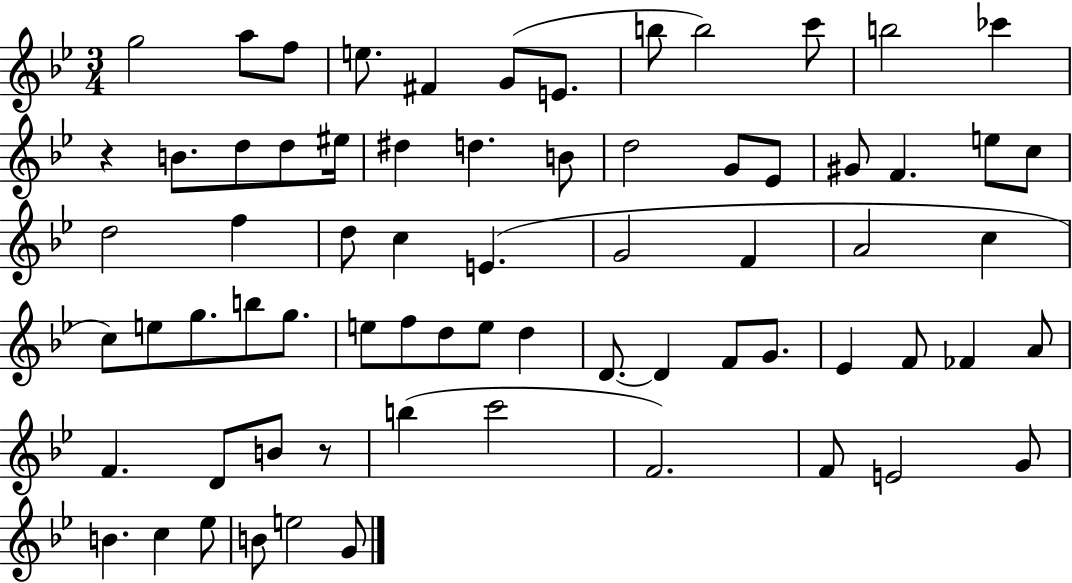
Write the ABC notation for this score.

X:1
T:
M:3/4
L:1/8
K:Bb
g4 a f | =e3/2 ^F2 (G =E3/2 | =b =b4) c' | =b4 _c'2 |
z2 =B3/2 d d ^e/2 | ^d2 =d3 =B | d4 G E | ^G F3 =e c |
d4 f2 | d c2 (=E3 | G4 F2 | A4 c2 |
c) =e g3/2 =b g3/2 | =e f d =e d2 | D3/2- D2 F G3/2 | E2 F _F2 A |
F3 D =B z | (=b2 c'4 | F6) | F =E4 G |
=B3 c2 e | =B =e4 G |]